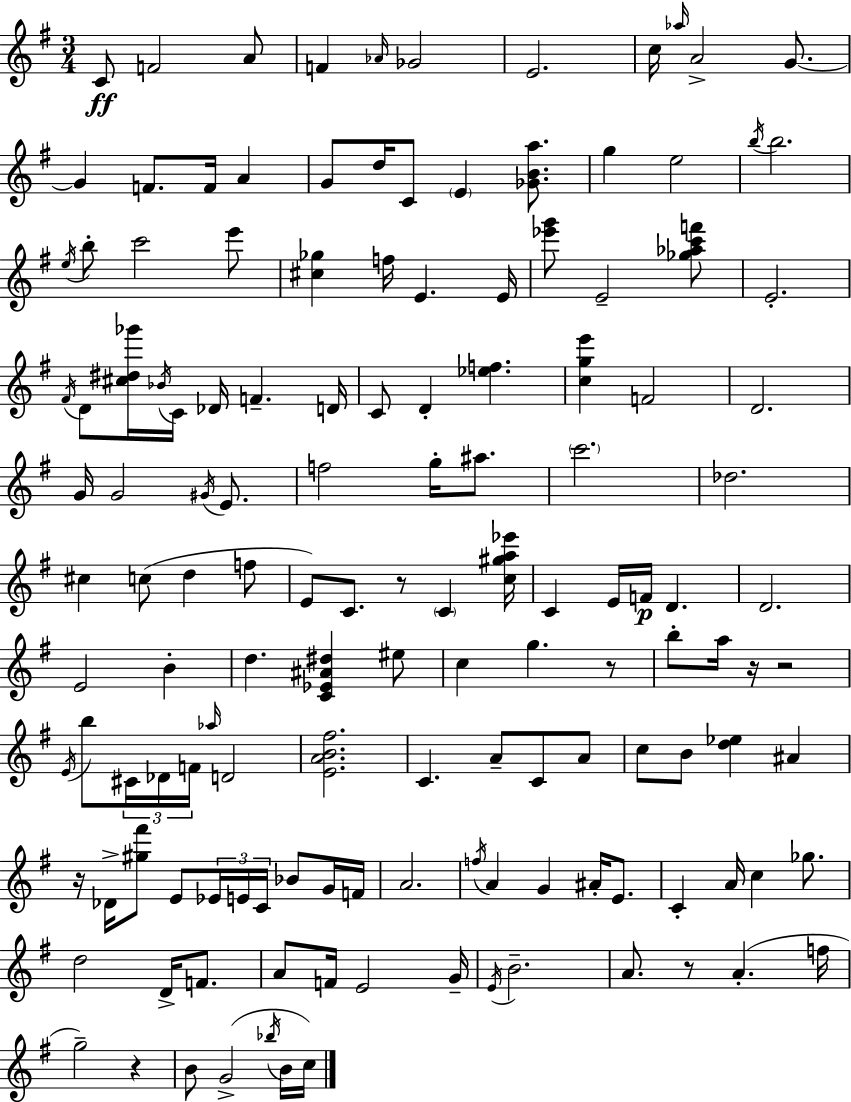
C4/e F4/h A4/e F4/q {Ab4/s} Gb4/h E4/h. C5/s {Ab5/s} A4/h G4/e. G4/q F4/e. F4/s A4/q G4/e D5/s C4/e E4/q [Gb4,B4,A5]/e. G5/q E5/h {B5/s} B5/h. {E5/s} B5/e C6/h E6/e [C#5,Gb5]/q F5/s E4/q. E4/s [Eb6,G6]/e E4/h [Gb5,Ab5,C6,F6]/e E4/h. {F#4/s} D4/e [C#5,D#5,Gb6]/s {Bb4/s} C4/s Db4/s F4/q. D4/s C4/e D4/q [Eb5,F5]/q. [C5,G5,E6]/q F4/h D4/h. G4/s G4/h {G#4/s} E4/e. F5/h G5/s A#5/e. C6/h. Db5/h. C#5/q C5/e D5/q F5/e E4/e C4/e. R/e C4/q [C5,G#5,A5,Eb6]/s C4/q E4/s F4/s D4/q. D4/h. E4/h B4/q D5/q. [C4,Eb4,A#4,D#5]/q E#5/e C5/q G5/q. R/e B5/e A5/s R/s R/h {E4/s} B5/e 3(C#4/s Db4/s F4/s) {Ab5/s} D4/h [E4,A4,B4,F#5]/h. C4/q. A4/e C4/e A4/e C5/e B4/e [D5,Eb5]/q A#4/q R/s Db4/s [G#5,F#6]/e E4/e 3(Eb4/s E4/s C4/s) Bb4/e G4/s F4/s A4/h. {F5/s} A4/q G4/q A#4/s E4/e. C4/q A4/s C5/q Gb5/e. D5/h D4/s F4/e. A4/e F4/s E4/h G4/s {E4/s} B4/h. A4/e. R/e A4/q. F5/s G5/h R/q B4/e G4/h {Bb5/s} B4/s C5/s